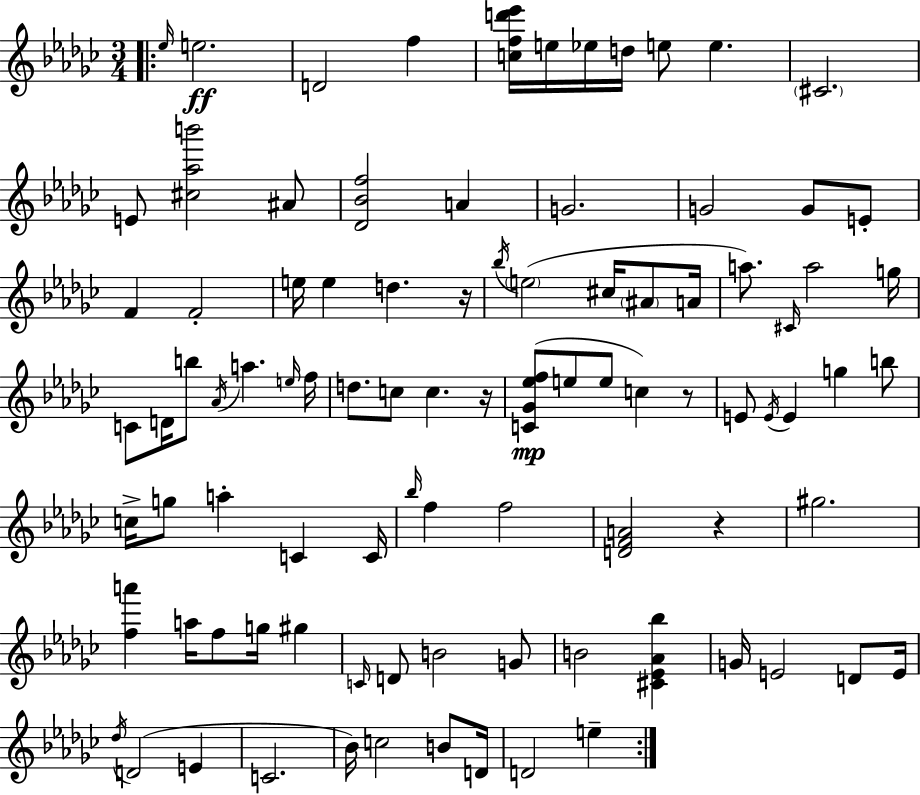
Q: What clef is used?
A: treble